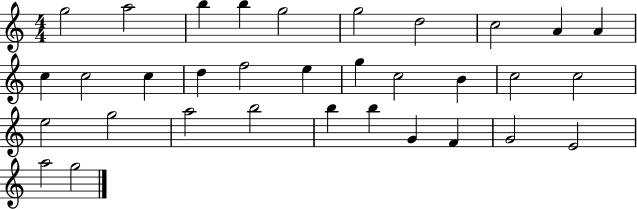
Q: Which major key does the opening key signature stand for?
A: C major